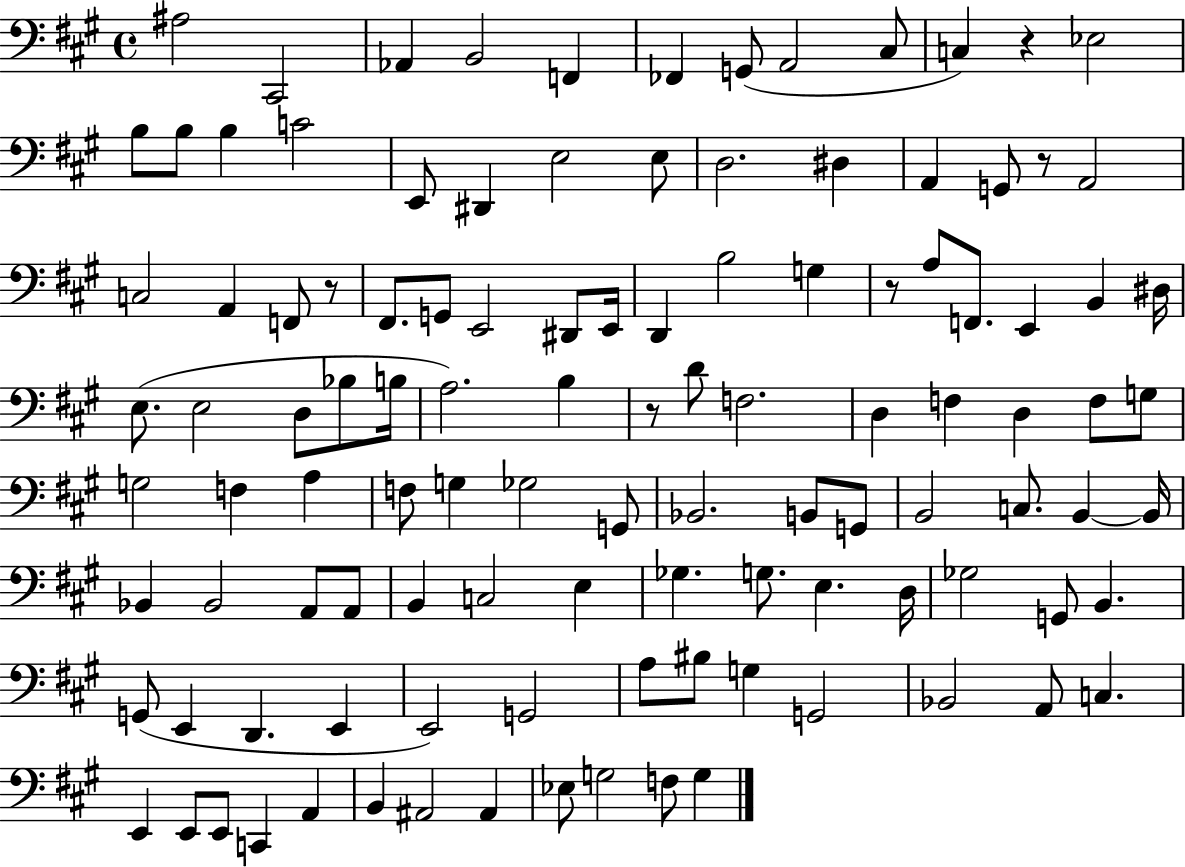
{
  \clef bass
  \time 4/4
  \defaultTimeSignature
  \key a \major
  ais2 cis,2 | aes,4 b,2 f,4 | fes,4 g,8( a,2 cis8 | c4) r4 ees2 | \break b8 b8 b4 c'2 | e,8 dis,4 e2 e8 | d2. dis4 | a,4 g,8 r8 a,2 | \break c2 a,4 f,8 r8 | fis,8. g,8 e,2 dis,8 e,16 | d,4 b2 g4 | r8 a8 f,8. e,4 b,4 dis16 | \break e8.( e2 d8 bes8 b16 | a2.) b4 | r8 d'8 f2. | d4 f4 d4 f8 g8 | \break g2 f4 a4 | f8 g4 ges2 g,8 | bes,2. b,8 g,8 | b,2 c8. b,4~ b,16 | \break bes,4 bes,2 a,8 a,8 | b,4 c2 e4 | ges4. g8. e4. d16 | ges2 g,8 b,4. | \break g,8( e,4 d,4. e,4 | e,2) g,2 | a8 bis8 g4 g,2 | bes,2 a,8 c4. | \break e,4 e,8 e,8 c,4 a,4 | b,4 ais,2 ais,4 | ees8 g2 f8 g4 | \bar "|."
}